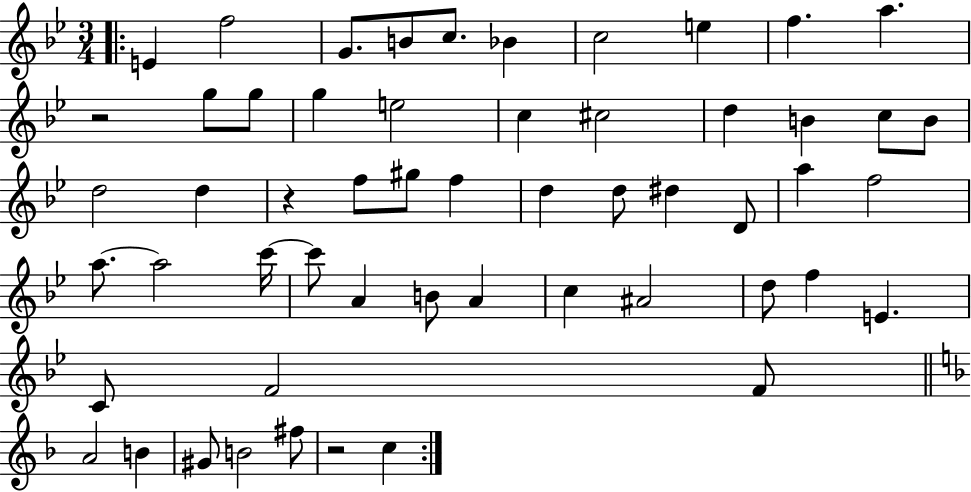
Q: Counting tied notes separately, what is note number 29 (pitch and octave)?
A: D4